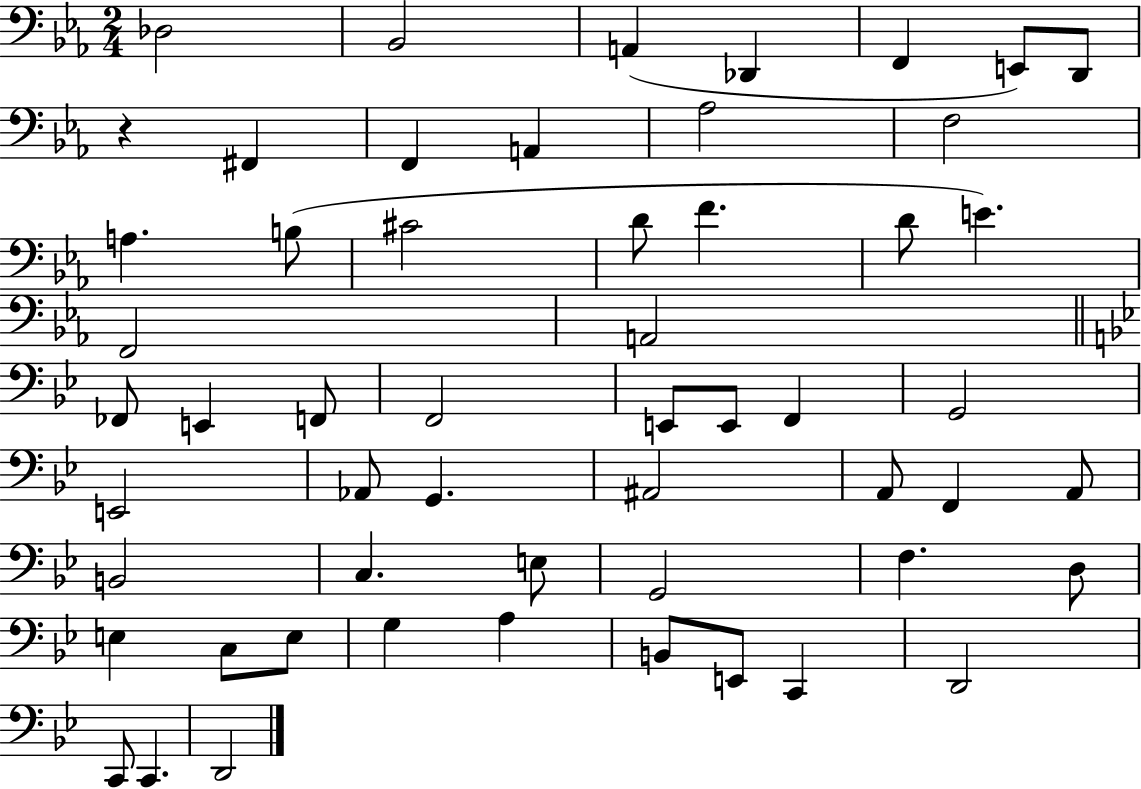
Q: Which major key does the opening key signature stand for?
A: Eb major